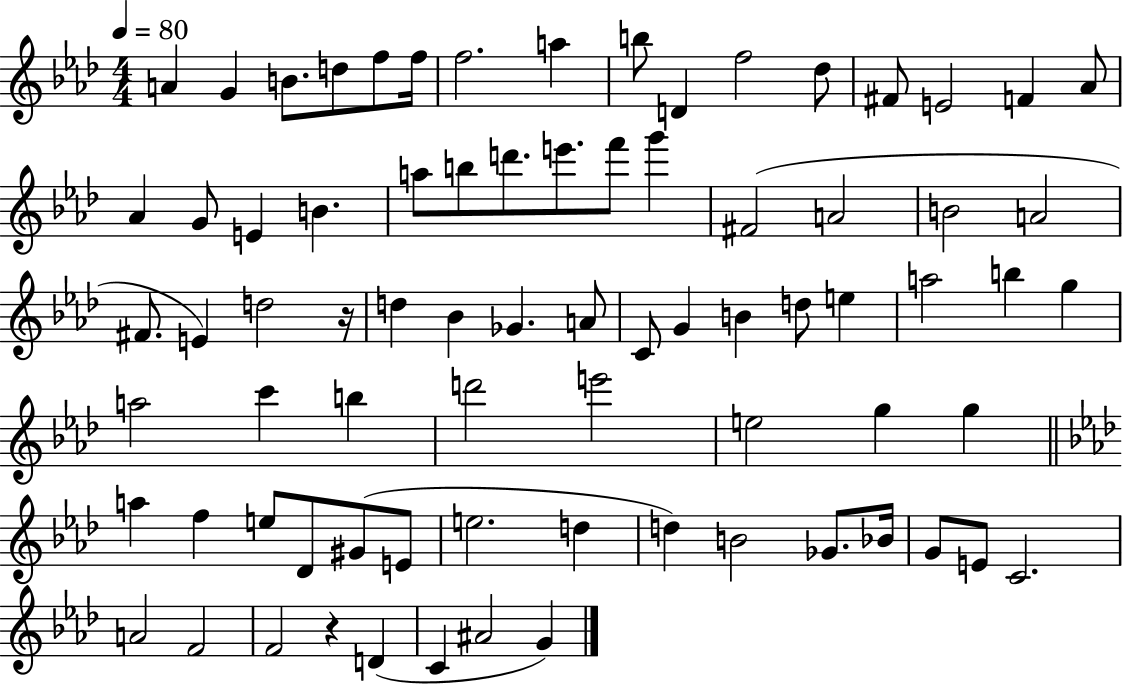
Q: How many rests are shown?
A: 2